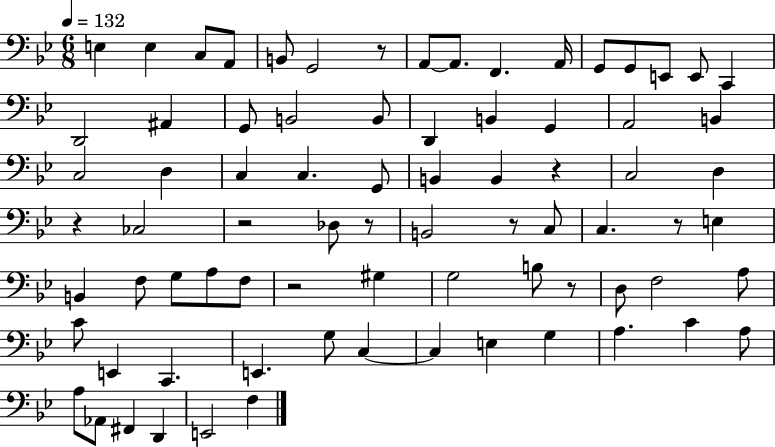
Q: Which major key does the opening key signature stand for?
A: Bb major